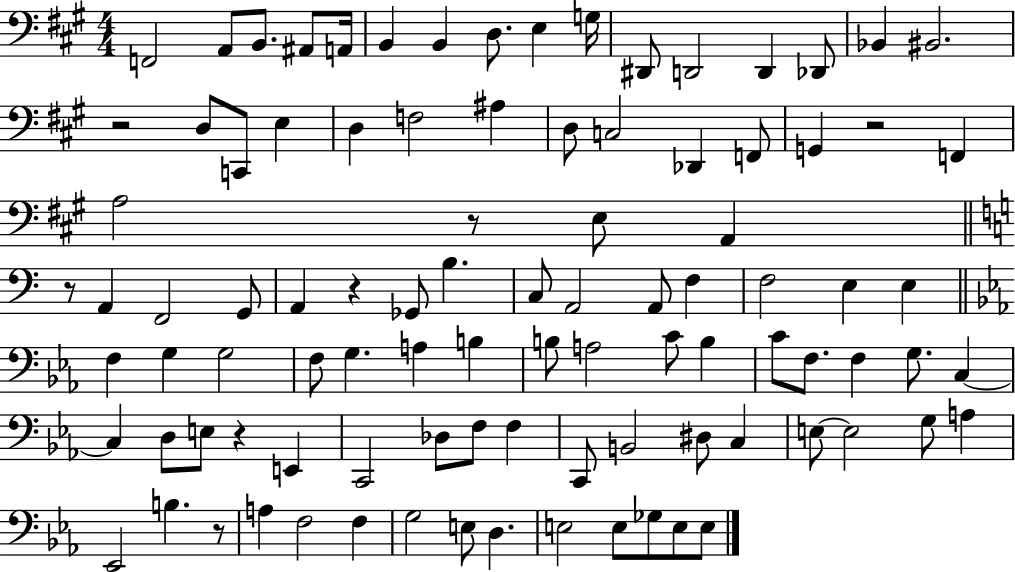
{
  \clef bass
  \numericTimeSignature
  \time 4/4
  \key a \major
  f,2 a,8 b,8. ais,8 a,16 | b,4 b,4 d8. e4 g16 | dis,8 d,2 d,4 des,8 | bes,4 bis,2. | \break r2 d8 c,8 e4 | d4 f2 ais4 | d8 c2 des,4 f,8 | g,4 r2 f,4 | \break a2 r8 e8 a,4 | \bar "||" \break \key c \major r8 a,4 f,2 g,8 | a,4 r4 ges,8 b4. | c8 a,2 a,8 f4 | f2 e4 e4 | \break \bar "||" \break \key c \minor f4 g4 g2 | f8 g4. a4 b4 | b8 a2 c'8 b4 | c'8 f8. f4 g8. c4~ | \break c4 d8 e8 r4 e,4 | c,2 des8 f8 f4 | c,8 b,2 dis8 c4 | e8~ e2 g8 a4 | \break ees,2 b4. r8 | a4 f2 f4 | g2 e8 d4. | e2 e8 ges8 e8 e8 | \break \bar "|."
}